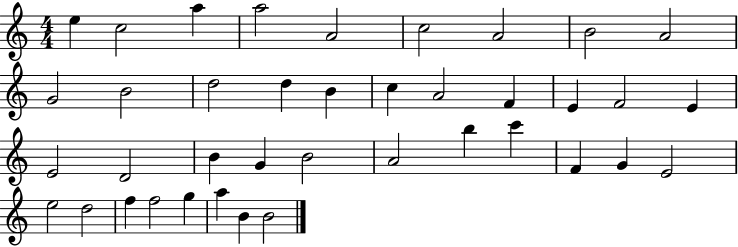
X:1
T:
M:4/4
L:1/8
K:C
e2 c4 a2 | a4 A4 | c4 A4 | B4 A4 |
G4 B4 | d4 d2 B2 | c2 A4 F2 | E2 F4 E2 |
E4 D4 | B2 G2 B4 | A4 b2 c'2 | F2 G2 E4 |
e4 d4 | f2 f4 g2 | a2 B2 B4 |]